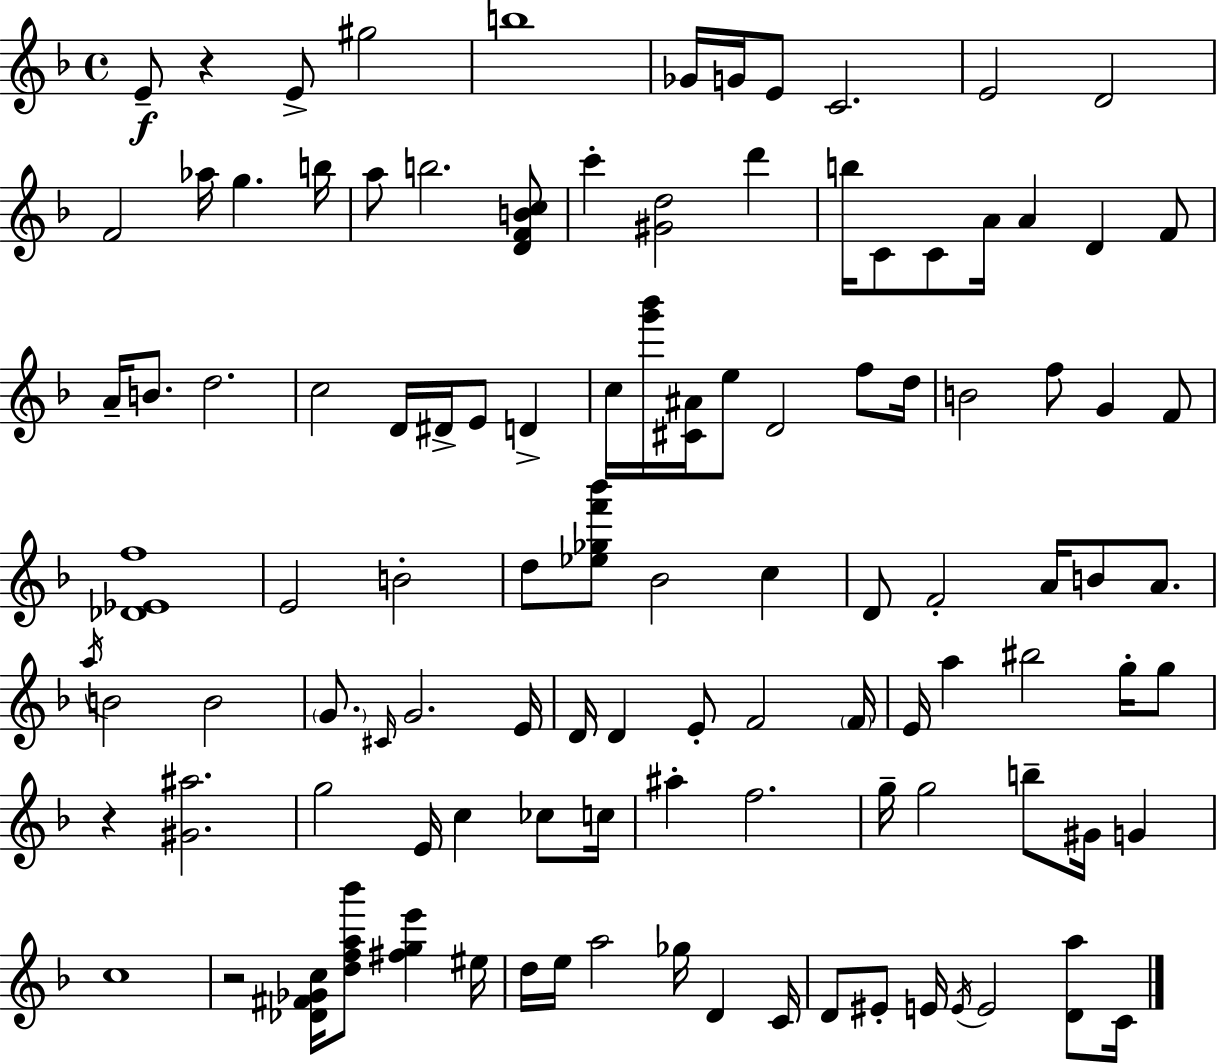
E4/e R/q E4/e G#5/h B5/w Gb4/s G4/s E4/e C4/h. E4/h D4/h F4/h Ab5/s G5/q. B5/s A5/e B5/h. [D4,F4,B4,C5]/e C6/q [G#4,D5]/h D6/q B5/s C4/e C4/e A4/s A4/q D4/q F4/e A4/s B4/e. D5/h. C5/h D4/s D#4/s E4/e D4/q C5/s [G6,Bb6]/s [C#4,A#4]/s E5/e D4/h F5/e D5/s B4/h F5/e G4/q F4/e [Db4,Eb4,F5]/w E4/h B4/h D5/e [Eb5,Gb5,F6,Bb6]/e Bb4/h C5/q D4/e F4/h A4/s B4/e A4/e. {A5/s} B4/h B4/h G4/e. {C#4/s} G4/h. E4/s D4/s D4/q E4/e F4/h F4/s E4/s A5/q B#5/h G5/s G5/e R/q [G#4,A#5]/h. G5/h E4/s C5/q Cb5/e C5/s A#5/q F5/h. G5/s G5/h B5/e G#4/s G4/q C5/w R/h [Db4,F#4,Gb4,C5]/s [D5,F5,A5,Bb6]/e [F#5,G5,E6]/q E#5/s D5/s E5/s A5/h Gb5/s D4/q C4/s D4/e E#4/e E4/s {E4/s} E4/h [D4,A5]/e C4/s